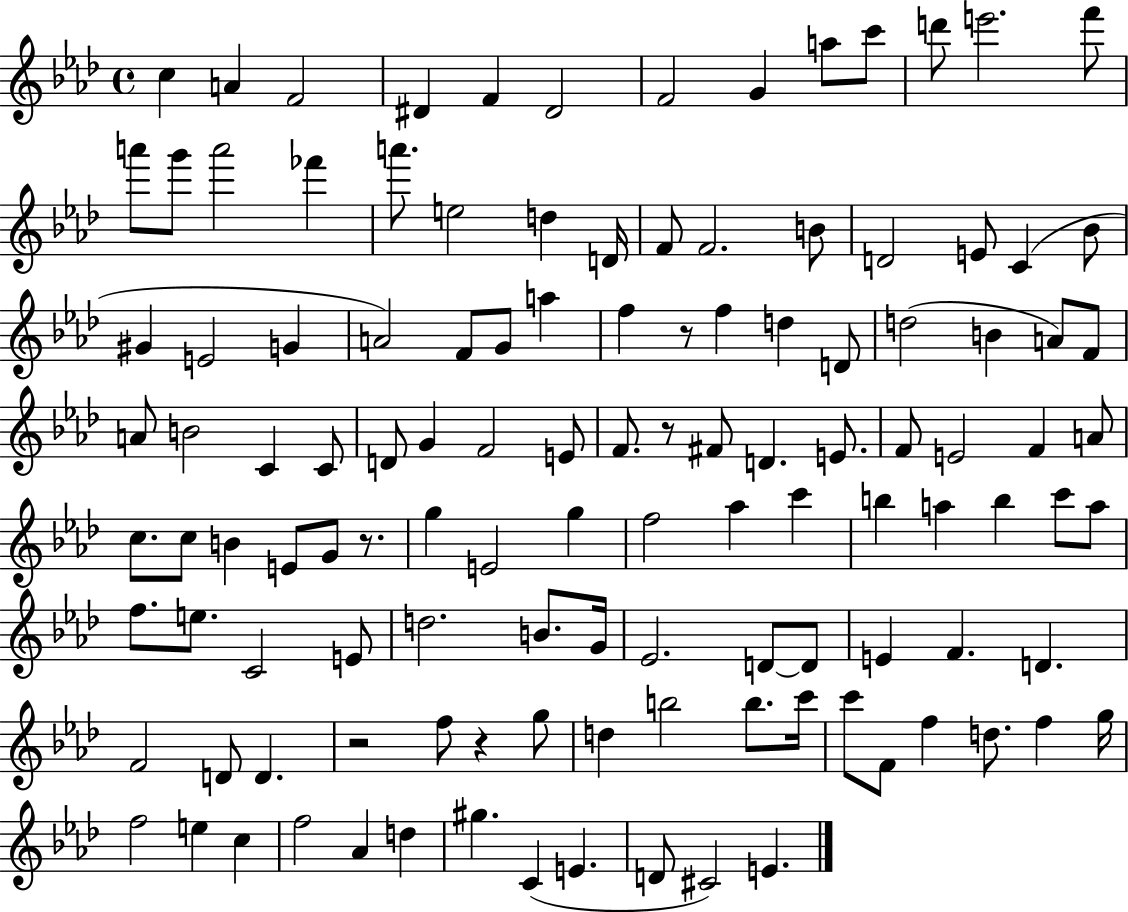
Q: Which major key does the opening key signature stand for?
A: Ab major